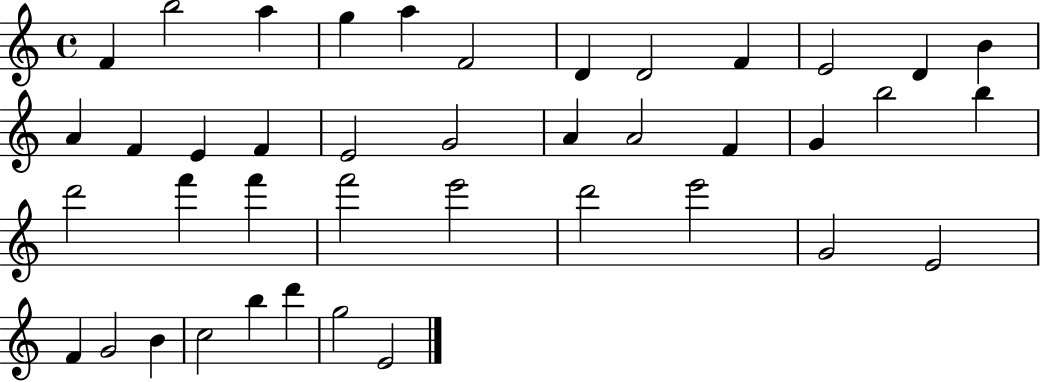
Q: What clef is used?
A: treble